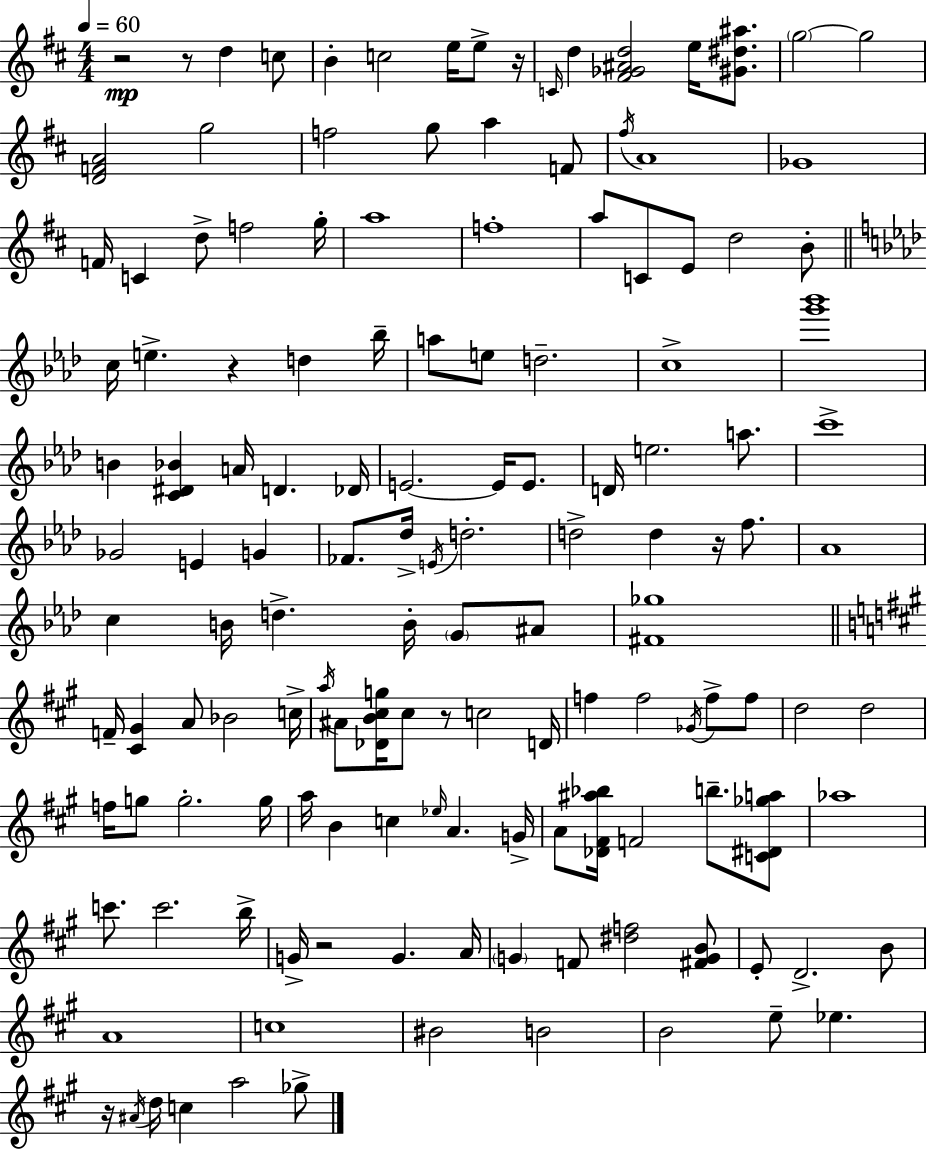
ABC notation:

X:1
T:
M:4/4
L:1/8
Q:1/4=60
K:D
!mp!z4 z d2 =c | .B2 =c4 e/2 !accent!e z/2 | {=C/2} d2 [F_G^Ad]4 e/2 [^G^d^a]3/2 | g4- g4 |
[D=FA]4 g4 | =f4 g a2 =F | {/f/2} A8 | _G8 |
=F/2 =C2 !accent!d =f4 .g/2 | a8 | .=f8 | a =C E d4 .B ||
K:Ab
c/2 !accent!=e3 z2 =d2 !tenuto!b/2 | =a =e !tenuto!=d6 | !accent!c8 | [g'b']8 |
=B2 [C^D_B]2 =A/2 =D3 _D/2 | =E6- =E/2 =E3/2 | =D/2 =e6 =a3/2 | !accent!c'8 |
_G4 =E2 =G2 | _F3/2 !accent!d/2 {/=E/2} .=d6 | !accent!=d4 =d2 z/2 f3/2 | A8 |
c2 =B/2 !accent!=d3 .=B/2 G ^A | [^F_g]8 ||
K:A
!tenuto!=F/2 [CG]2 A _B4 !accent!=c/2 | {/a/2} ^A [_DBc=g]/2 c z =c4 =D/2 | =f2 =f4 {/_G/2} !accent!=f =f | d4 d4 |
=f/2 =g .=g6 =g/2 | a/2 B2 =c2 {_e/2} A3 !accent!=G/2 | A [_DF^a_b]/2 =F4 !tenuto!=b3/2 [=C^D_g=a] | _a8 |
=c'3/2 =c'6 !accent!b/2 | !accent!=G/2 z4 =G3 A/2 | =G2 =F [^d=f]4 [^F=GB] | .E !accent!D6 B |
A8 | =c8 | ^B4 =B4 | B4 !tenuto!e _e3 |
z/2 {/^A/2} d/2 =c2 =a4 !accent!_g |]